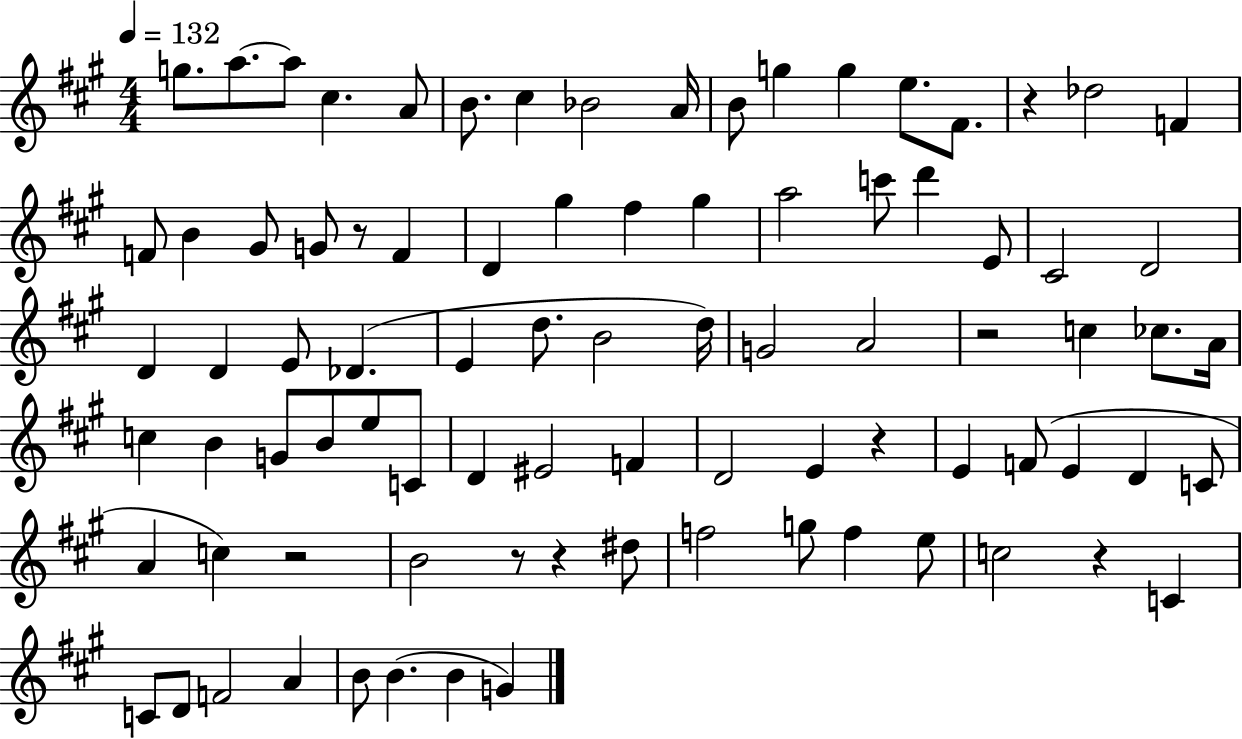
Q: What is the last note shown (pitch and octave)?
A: G4